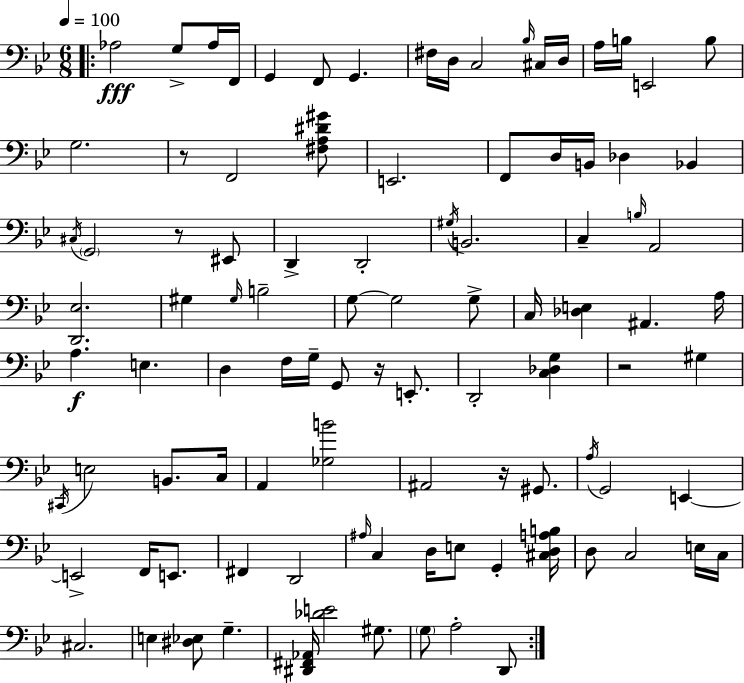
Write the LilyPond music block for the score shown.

{
  \clef bass
  \numericTimeSignature
  \time 6/8
  \key bes \major
  \tempo 4 = 100
  \repeat volta 2 { \bar ".|:" aes2\fff g8-> aes16 f,16 | g,4 f,8 g,4. | fis16 d16 c2 \grace { bes16 } cis16 d16 | a16 b16 e,2 b8 | \break g2. | r8 f,2 <fis a dis' gis'>8 | e,2. | f,8 d16 b,16 des4 bes,4 | \break \acciaccatura { cis16 } \parenthesize g,2 r8 eis,8 | d,4-> d,2-. | \acciaccatura { gis16 } b,2. | c4-- \grace { b16 } a,2 | \break <d, ees>2. | gis4 \grace { gis16 } b2-- | g8~ g2 g8-> | c16 <des e>4 ais,4. a16 | \break a4.\f e4. | d4 f16 g16-- g,8 r16 e,8.-. | d,2-. <c des g>4 | r2 gis4 | \break \acciaccatura { cis,16 } e2 b,8. c16 | a,4 <ges b'>2 | ais,2 r16 gis,8. | \acciaccatura { a16 } g,2 e,4~ | \break e,2-> f,16 e,8. | fis,4 d,2 | \grace { ais16 } c4 d16 e8 g,4-. <cis d a b>16 | d8 c2 e16 c16 | \break cis2. | e4 <dis ees>8 g4.-- | <dis, fis, aes,>16 <des' e'>2 gis8. | \parenthesize g8 a2-. d,8 | \break }
}